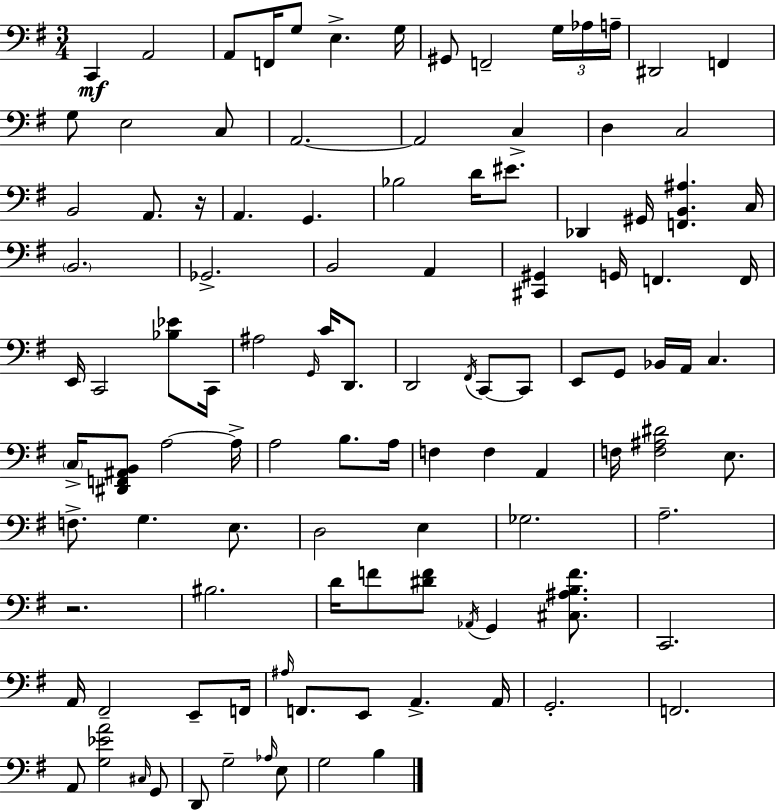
C2/q A2/h A2/e F2/s G3/e E3/q. G3/s G#2/e F2/h 3(G3/s Ab3/s A3/s) D#2/h F2/q G3/e E3/h C3/e A2/h. A2/h C3/q D3/q C3/h B2/h A2/e. R/s A2/q. G2/q. Bb3/h D4/s E#4/e. Db2/q G#2/s [F2,B2,A#3]/q. C3/s B2/h. Gb2/h. B2/h A2/q [C#2,G#2]/q G2/s F2/q. F2/s E2/s C2/h [Bb3,Eb4]/e C2/s A#3/h {G2/s} C4/s D2/e. D2/h {F#2/s} C2/e C2/e E2/e G2/e Bb2/s A2/s C3/q. C3/s [D#2,F2,A#2,B2]/e A3/h A3/s A3/h B3/e. A3/s F3/q F3/q A2/q F3/s [F3,A#3,D#4]/h E3/e. F3/e. G3/q. E3/e. D3/h E3/q Gb3/h. A3/h. R/h. B#3/h. D4/s F4/e [D#4,F4]/e {Ab2/s} G2/q [C#3,A#3,B3,F4]/e. C2/h. A2/s F#2/h E2/e F2/s {A#3/s} F2/e. E2/e A2/q. A2/s G2/h. F2/h. A2/e [G3,Eb4,A4]/h {C#3/s} G2/e D2/e G3/h {Ab3/s} E3/e G3/h B3/q